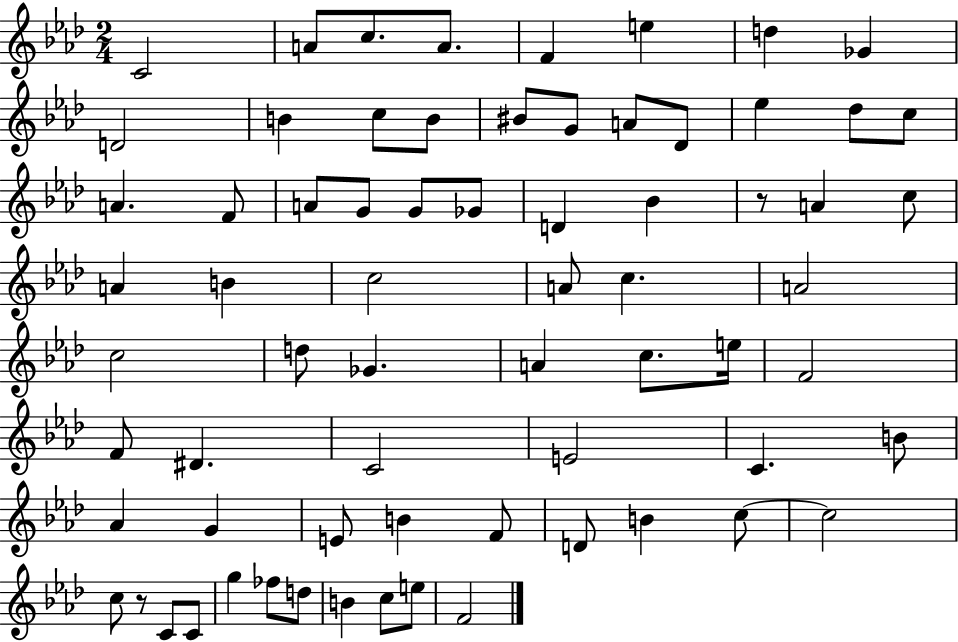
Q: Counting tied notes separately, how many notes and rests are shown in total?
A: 69